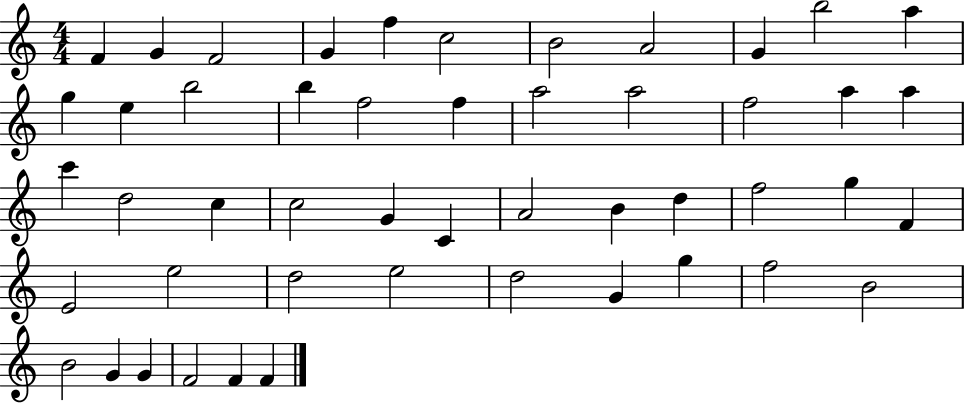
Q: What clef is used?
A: treble